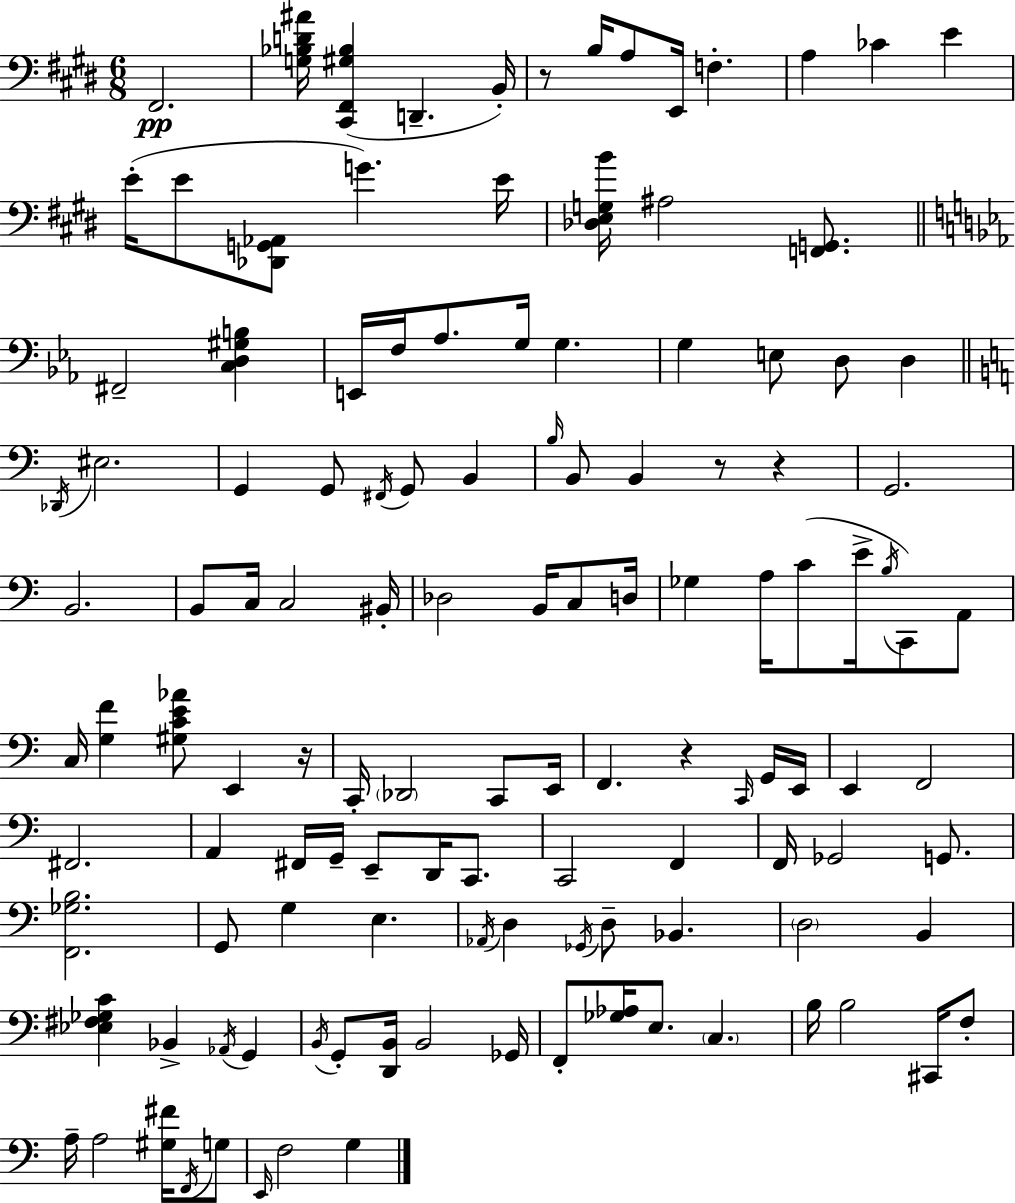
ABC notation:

X:1
T:
M:6/8
L:1/8
K:E clef=bass
!pp!F,,6 | [=G,_B,=D^A]/2 ([C,,F,,^G,_B,]2 !tenuto!=D,,3 .=B,,/2) | z B,/2 A, E,,/2 .=F,3 | A,2 _C2 E2 |
(.E/2 E [_D,,=G,,_A,,] =G3) E/2 | [_D,E,=G,B]/2 ^A,4 [=F,,=G,,]3/2 ||
K:Eb clef=bass
!tenuto!^F,,4 [C,D,^G,=B,]2 | =E,,/2 F,/2 A,3/2 G,/2 G,3 | G,2 =E, D, D,2 ||
K:C clef=bass
{/_D,,/2} ^E,6 | G,,2 G,, {/^F,,/2} G,, B,,2 | {B,/2} B,, B,,2 z z2 | G,,6 |
B,,6 | B,, C,/2 C,4 .^B,,/2 | _D,4 B,,/2 C, =D,/2 | _G,2 A,/2 (C !accent!E/2 {/B,/2} C,,) A,, |
C,/2 [G,F]2 [^G,CE_A] E,,2 z/2 | .C,,/2 _D,,4 C,, E,,/2 | F,,3 z2 {C,,/2} G,,/2 E,,/2 | E,,2 F,,4 |
^F,,6 | A,,2 ^F,,/2 !tenuto!G,,/2 !tenuto!E,, D,,/2 C,,3/2 | C,,4 F,,2 | F,,/2 _G,,4 =G,,3/2 |
[F,,_G,B,]6 | G,, G,2 E,3 | {/_A,,/2} D,2 {/_G,,/2} !tenuto!D, _B,,3 | D,4 B,,2 |
[_E,^F,_G,C]2 !accent!_B,,2 {/_A,,/2} =G,,2 | {/B,,/2} .G,, [D,,B,,]/2 B,,4 _G,,/2 | .F,, [_G,_A,]/2 E,3/2 C,3 | B,/2 B,4 ^C,,/2 .F, |
!tenuto!A,/2 A,4 [^G,^F]/2 {/=F,,/2} =G, | {E,,/2} F,4 G,2 |]